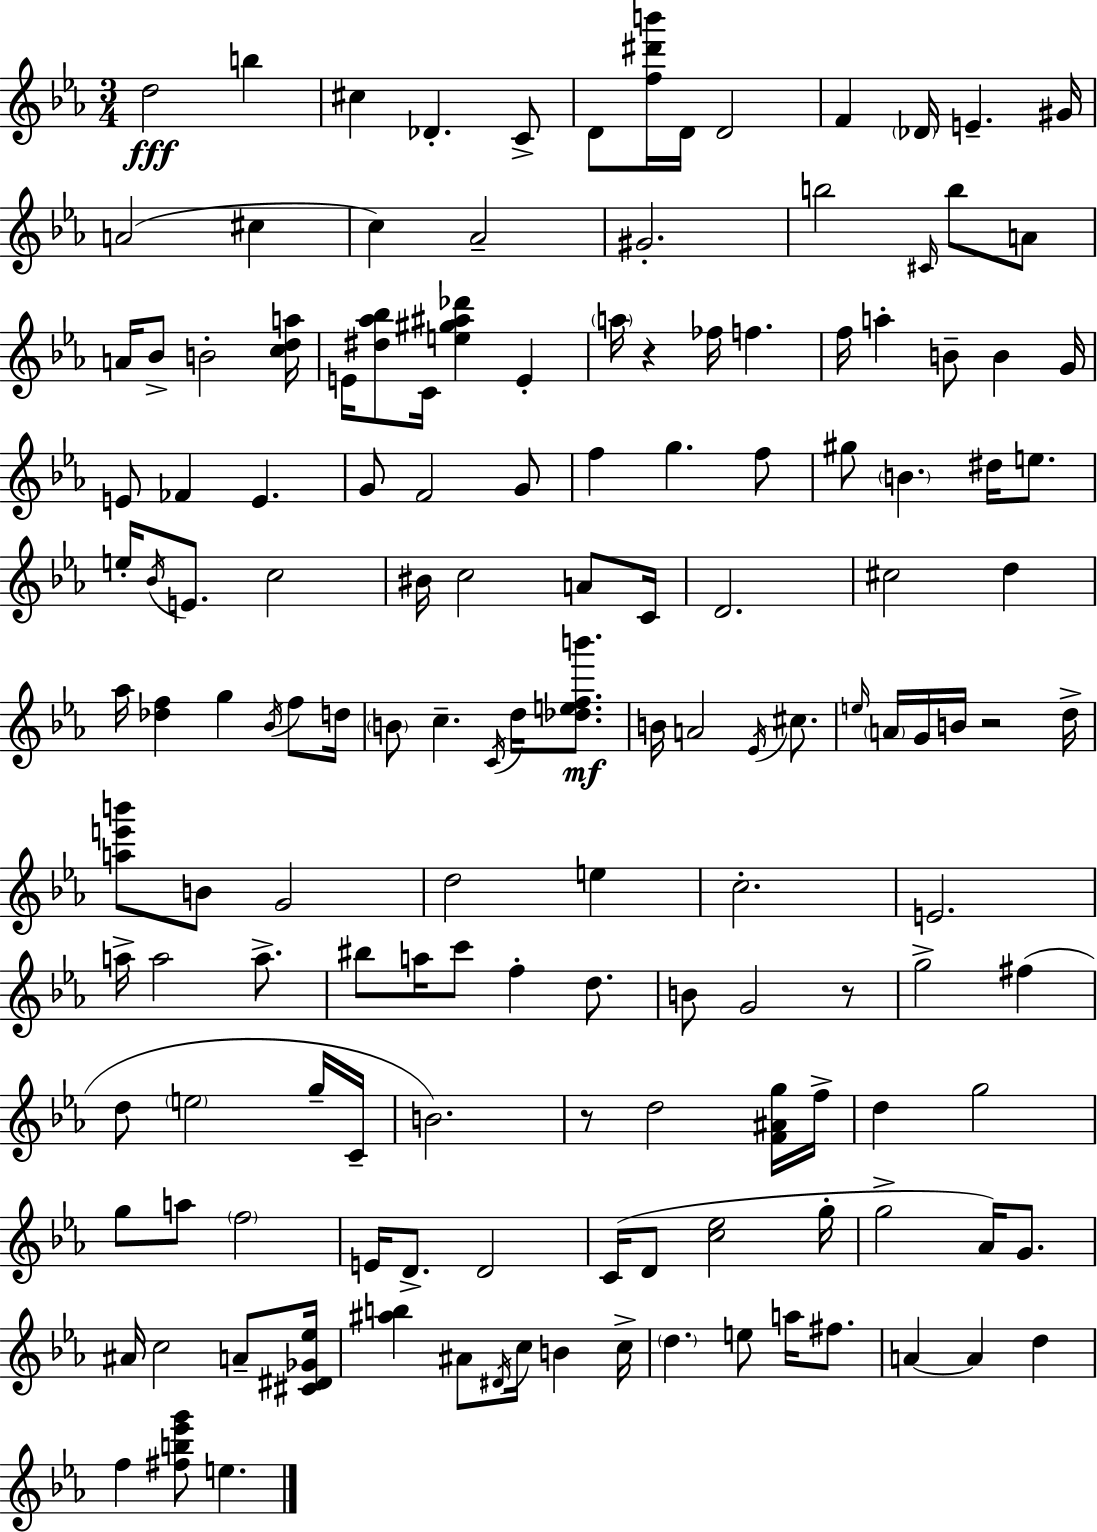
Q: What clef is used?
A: treble